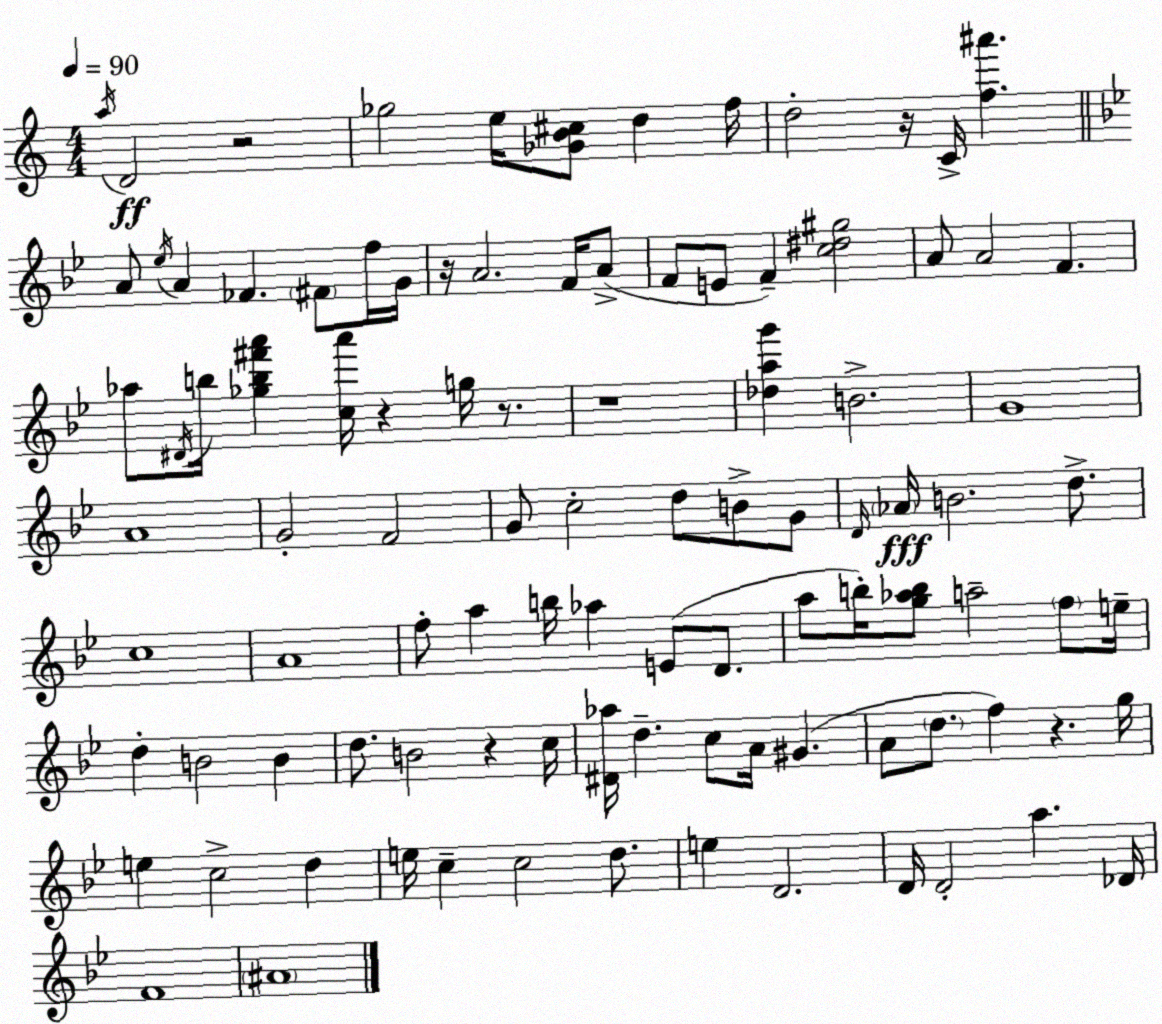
X:1
T:
M:4/4
L:1/8
Q:1/4=90
K:Am
{/a/2} !ff!D4 z4 | _g4 e/2 [_GB^c] d2 f/2 | .d4 z/2 !accent!C/2 [f^a']3 ||
K:Bb
A {/e/2} A2 _F3 ^F =f/2 G/2 | z/2 A6 F/2 (!accent!A | F =E !tenuto!F2) [c^d^g]4 | A A4 F3 |
_a {/^D/2} =b/2 [_g=b^f'=a']2 [c=a']/2 z2 =g/2 z3/2 | z8 | [_dag']2 !accent!=B6 | G8 |
A8 | .G4 F4 | G .c4 d !accent!=B G | {D/2} !fff!_A/2 =B6 !accent!d3/2 |
c8 | A8 | .f a2 =b/2 _a2 (=E D3/2 | a .=b/2) [g_a=b] !tenuto!=a4 f !tenuto!=e/2 |
.d2 =B4 =B2 | d3/2 =B4 z2 c/2 | [^D_a]/2 !tenuto!=d3 c =A/2 (^G3 | A d3/2 f2) z3 g/2 |
=e2 !accent!c4 d2 | =e/2 !tenuto!c2 c4 d3/2 | =e2 D6 | D/2 .D4 a3 _D/2 |
F8 | ^A8 |]